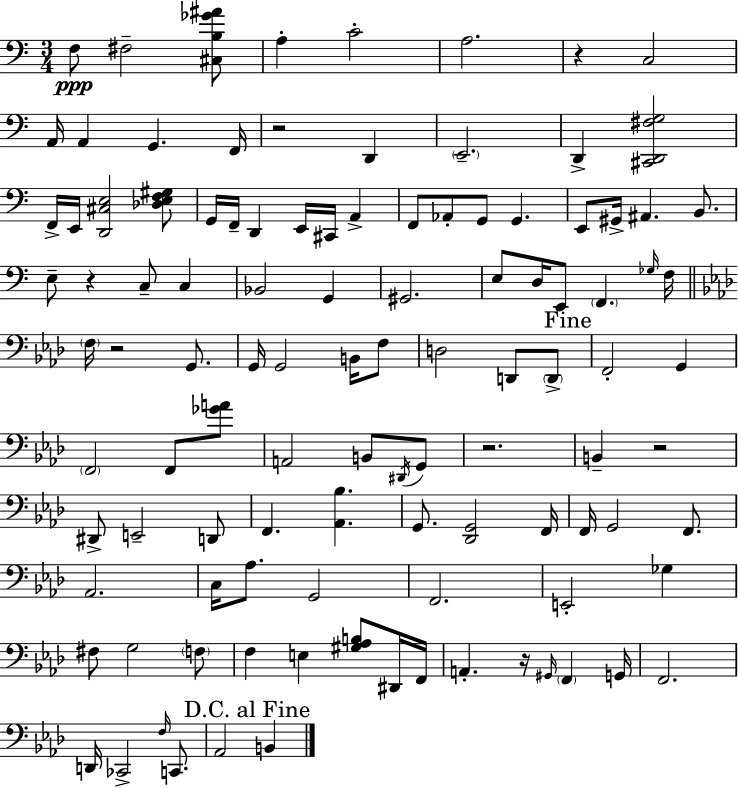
X:1
T:
M:3/4
L:1/8
K:Am clef=bass
!ppp!F, !tenuto!^F,4 [^C,B,_G^A] | .A,2 .C4 | A,6 | z2 C,4 |
A,,/2 A,,2 G,,3 F,,/2 | z4 D,,2 | !tenuto!E,,6 | !accent!D,,2 [^C,,D,,^F,G,]4 |
!accent!F,,/2 E,,/2 [D,,^C,E,]4 [_D,E,F,^G,] | G,,/2 !tenuto!F,,/2 D,,2 E,,/2 ^C,,/2 !accent!A,,2 | F,, ._A,, G,, G,,3 | E,, !accent!^G,,/2 ^A,,3 B,,3/2 |
!tenuto!E, z2 !tenuto!C, C,2 | _B,,4 G,,2 | ^G,,6 | E, D,/2 E,, F,,3 {_G,/2} F,/2 ||
K:Ab clef=bass
F,/2 z4 G,,3/2 | G,,/2 G,,4 =B,,/2 F, | =D,4 =D,, !accent!=D,, "^Fine"| .F,,4 G,,2 |
F,,4 F,, [_G=A] | =A,,4 =B,, {/^D,,/2} G,, | z6 | !tenuto!=B,,2 z4 |
!accent!^D,, !tenuto!=E,,4 =D,, | F,,3 [A,,B,]3 | G,,3/2 [D,,G,,]4 F,,/2 | F,,/2 G,,4 F,,3/2 |
A,,6 | C,/2 A,3/2 G,,4 | F,,6 | .=E,,4 _G,2 |
^F, G,4 =F, | F,2 =E,2 [^G,A,=B,] ^D,,/2 F,,/2 | .=A,,3 z/2 {^G,,/2} F,,2 =G,,/2 | F,,6 |
=D,,/2 !accent!_C,,4 {F,/2} =C,,3/2 | A,,4 =B,,2 "^D.C. al Fine"|]